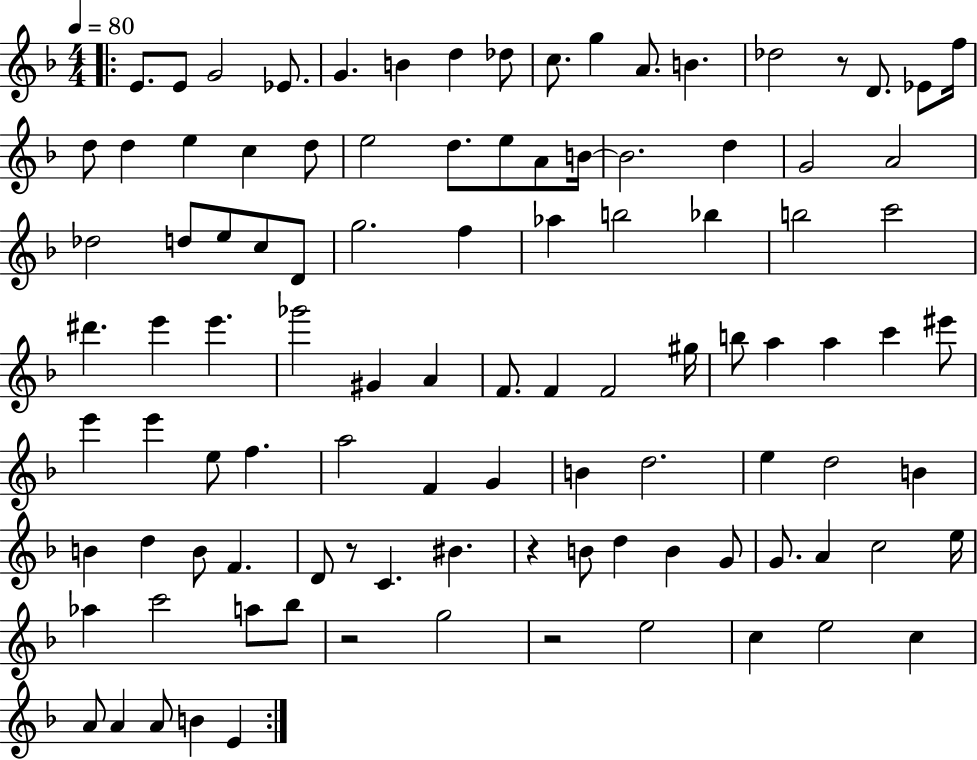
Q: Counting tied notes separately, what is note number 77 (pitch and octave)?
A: B4